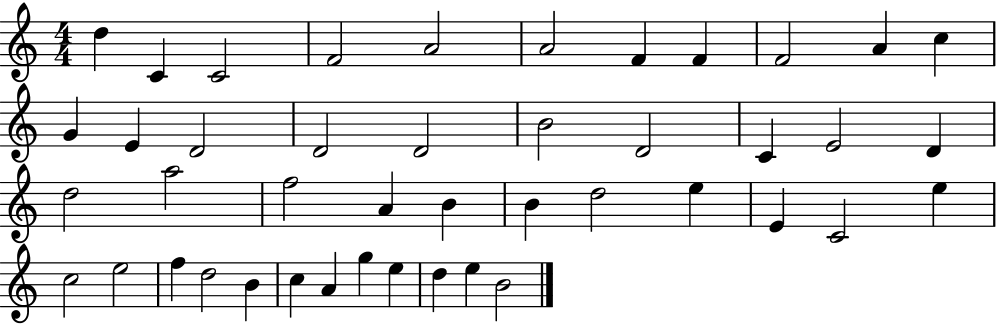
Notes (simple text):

D5/q C4/q C4/h F4/h A4/h A4/h F4/q F4/q F4/h A4/q C5/q G4/q E4/q D4/h D4/h D4/h B4/h D4/h C4/q E4/h D4/q D5/h A5/h F5/h A4/q B4/q B4/q D5/h E5/q E4/q C4/h E5/q C5/h E5/h F5/q D5/h B4/q C5/q A4/q G5/q E5/q D5/q E5/q B4/h